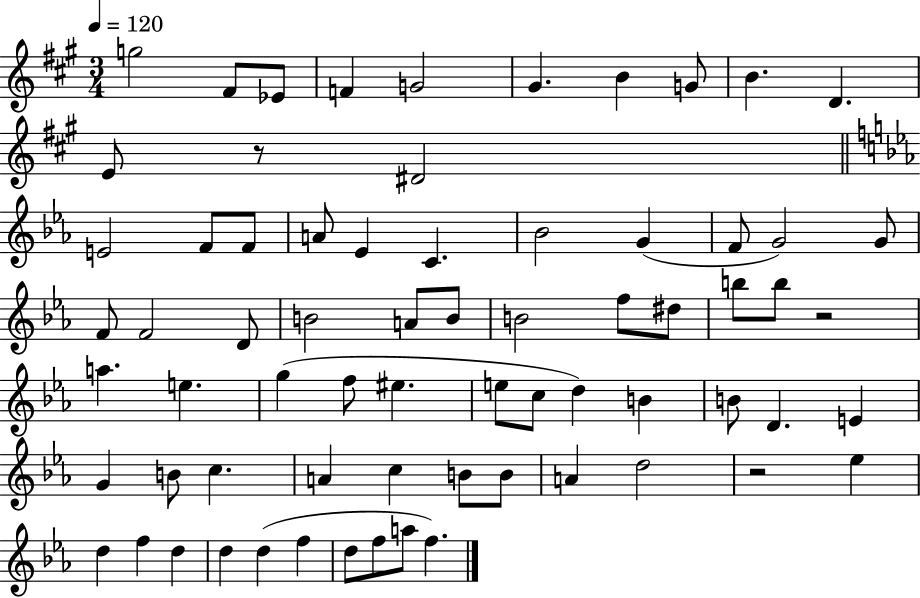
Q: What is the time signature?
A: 3/4